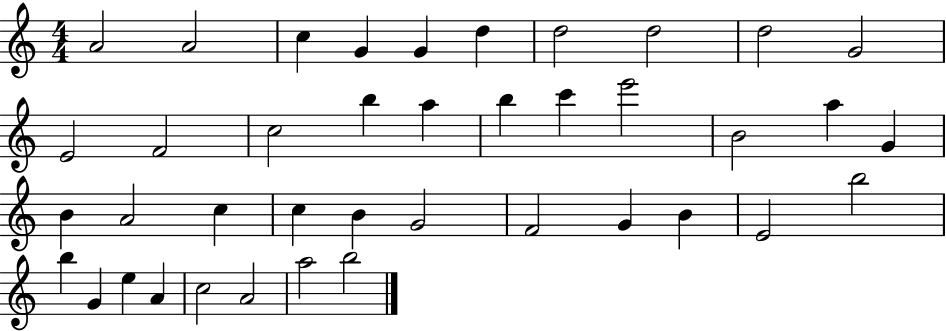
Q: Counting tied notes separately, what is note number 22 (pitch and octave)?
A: B4